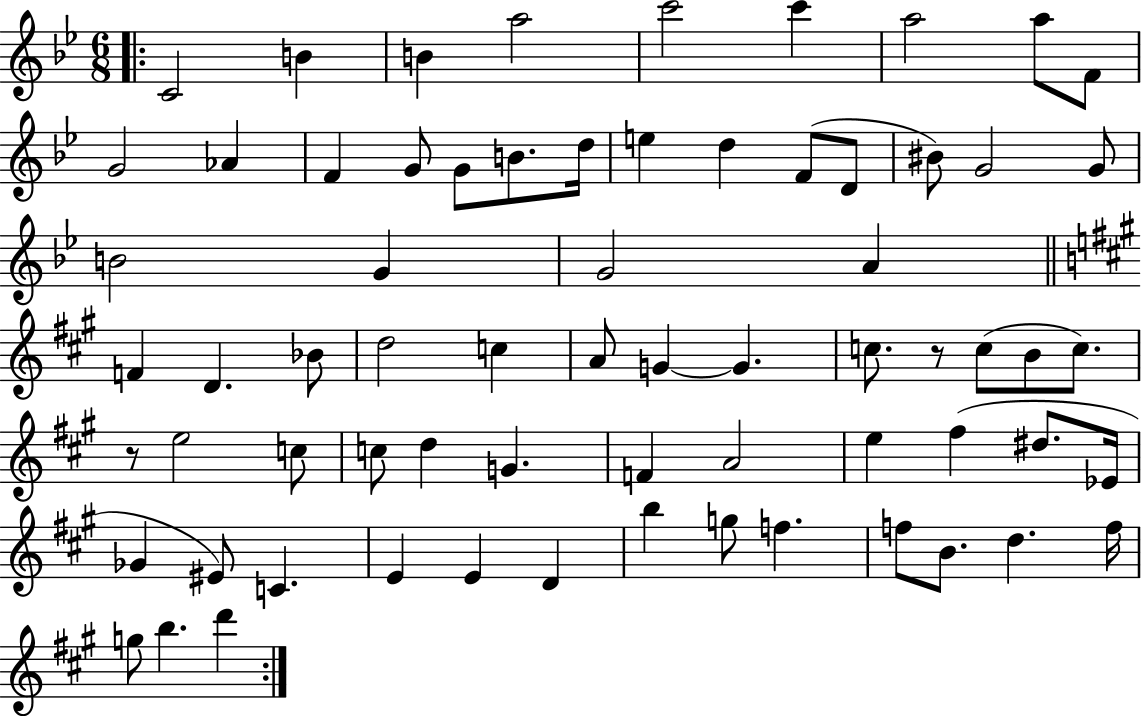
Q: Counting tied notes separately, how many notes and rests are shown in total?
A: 68